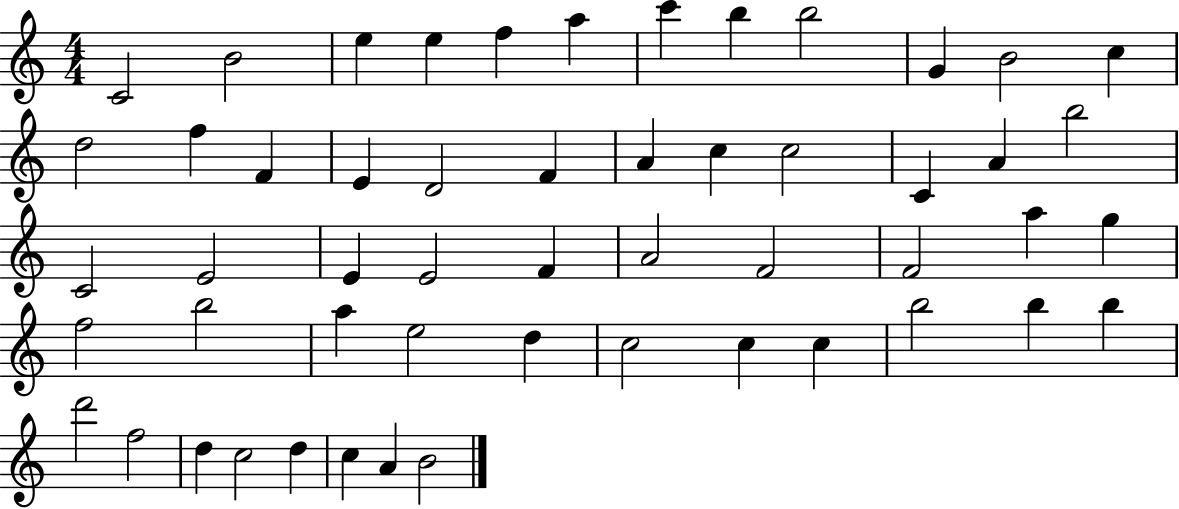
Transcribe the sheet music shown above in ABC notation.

X:1
T:
M:4/4
L:1/8
K:C
C4 B4 | e2 e2 f2 a2 | c'2 b2 b4 | G2 B4 c2 |
d4 f2 F2 | E2 D4 F2 | A2 c2 c4 | C2 A2 b4 |
C4 E4 | E2 E4 F2 | A4 F4 | F4 a2 g2 |
f4 b4 | a2 e4 d2 | c4 c2 c2 | b4 b2 b2 |
d'4 f4 | d2 c4 d2 | c2 A2 B4 |]